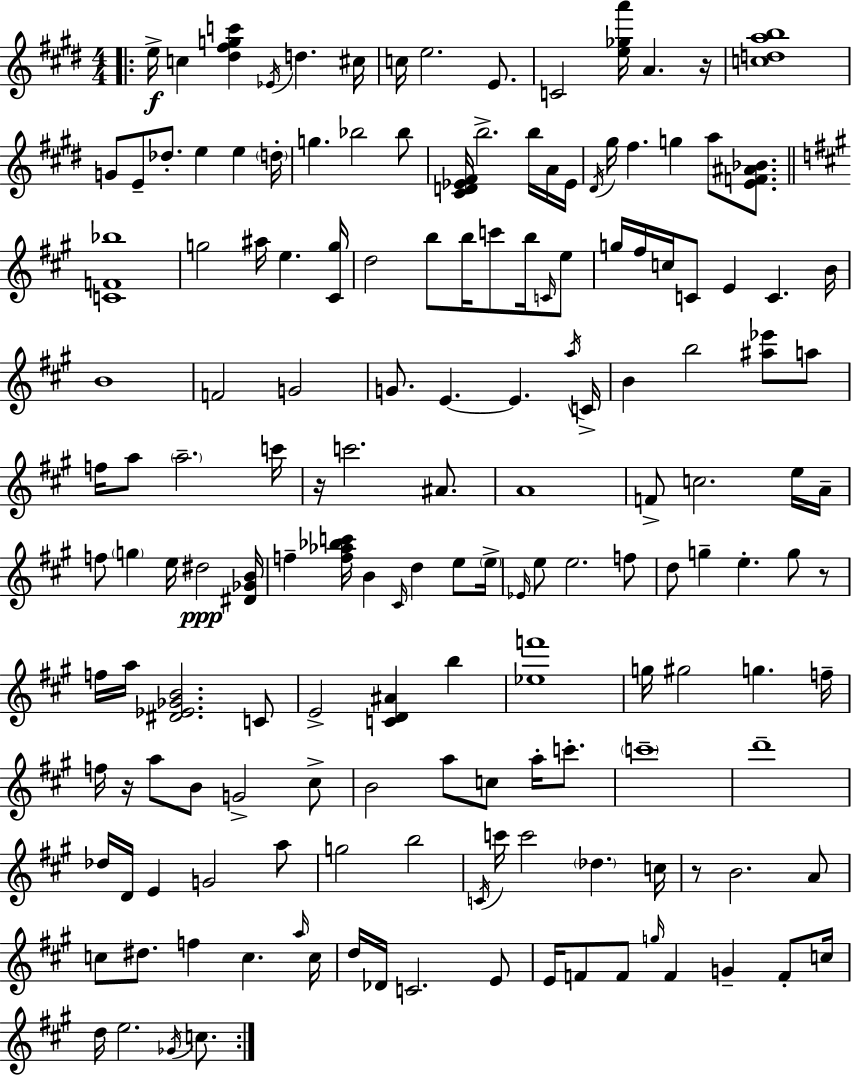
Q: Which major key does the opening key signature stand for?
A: E major